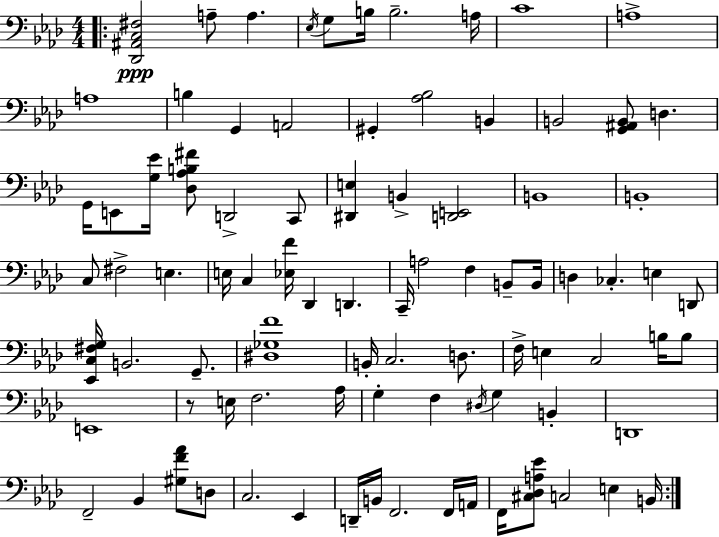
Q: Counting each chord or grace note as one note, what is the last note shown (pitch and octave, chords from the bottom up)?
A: B2